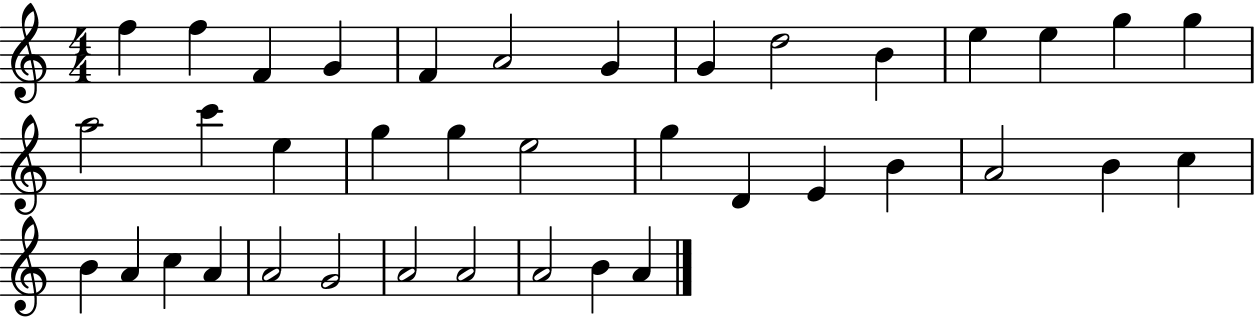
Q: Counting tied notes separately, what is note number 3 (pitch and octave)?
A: F4